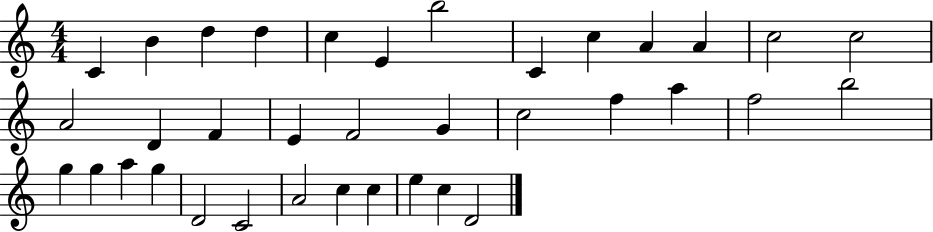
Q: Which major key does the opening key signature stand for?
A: C major